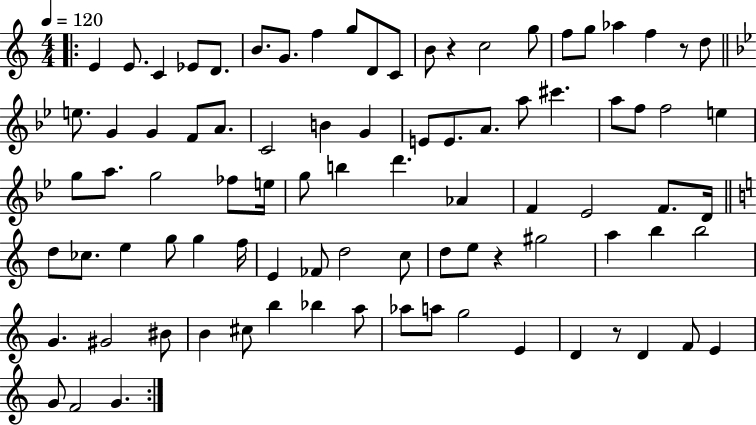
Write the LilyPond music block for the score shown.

{
  \clef treble
  \numericTimeSignature
  \time 4/4
  \key c \major
  \tempo 4 = 120
  \repeat volta 2 { \bar ".|:" e'4 e'8. c'4 ees'8 d'8. | b'8. g'8. f''4 g''8 d'8 c'8 | b'8 r4 c''2 g''8 | f''8 g''8 aes''4 f''4 r8 d''8 | \break \bar "||" \break \key bes \major e''8. g'4 g'4 f'8 a'8. | c'2 b'4 g'4 | e'8 e'8. a'8. a''8 cis'''4. | a''8 f''8 f''2 e''4 | \break g''8 a''8. g''2 fes''8 e''16 | g''8 b''4 d'''4. aes'4 | f'4 ees'2 f'8. d'16 | \bar "||" \break \key c \major d''8 ces''8. e''4 g''8 g''4 f''16 | e'4 fes'8 d''2 c''8 | d''8 e''8 r4 gis''2 | a''4 b''4 b''2 | \break g'4. gis'2 bis'8 | b'4 cis''8 b''4 bes''4 a''8 | aes''8 a''8 g''2 e'4 | d'4 r8 d'4 f'8 e'4 | \break g'8 f'2 g'4. | }
}